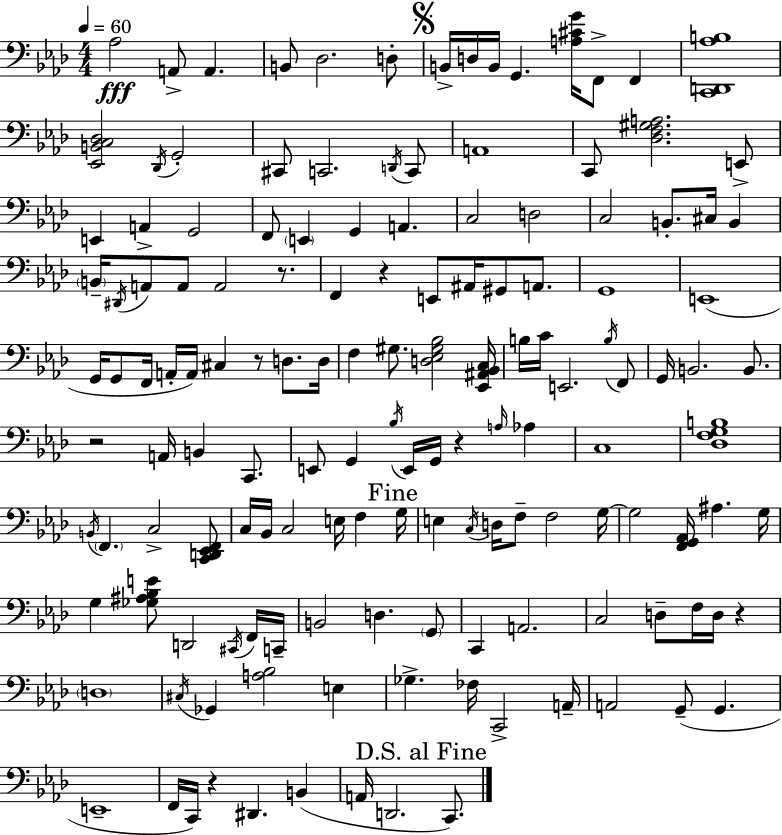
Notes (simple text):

Ab3/h A2/e A2/q. B2/e Db3/h. D3/e B2/s D3/s B2/s G2/q. [A3,C#4,G4]/s F2/e F2/q [C2,D2,Ab3,B3]/w [Eb2,B2,C3,Db3]/h {Db2/s} G2/h C#2/e C2/h. {D2/s} C2/e A2/w C2/e [Db3,F3,G#3,A3]/h. E2/e E2/q A2/q G2/h F2/e E2/q G2/q A2/q. C3/h D3/h C3/h B2/e. C#3/s B2/q B2/s {D#2/s} A2/e A2/e A2/h R/e. F2/q R/q E2/e A#2/s G#2/e A2/e. G2/w E2/w G2/s G2/e F2/s A2/s A2/s C#3/q R/e D3/e. D3/s F3/q G#3/e. [D3,Eb3,G#3,Bb3]/h [Eb2,A#2,Bb2,C3]/s B3/s C4/s E2/h. {B3/s} F2/e G2/s B2/h. B2/e. R/h A2/s B2/q C2/e. E2/e G2/q {Bb3/s} E2/s G2/s R/q {A3/s} Ab3/q C3/w [Db3,F3,G3,B3]/w {B2/s} F2/q. C3/h [C2,D2,Eb2,F2]/e C3/s Bb2/s C3/h E3/s F3/q G3/s E3/q {C3/s} D3/s F3/e F3/h G3/s G3/h [F2,G2,Ab2]/s A#3/q. G3/s G3/q [Gb3,A#3,Bb3,E4]/e D2/h {C#2/s} F2/s C2/s B2/h D3/q. G2/e C2/q A2/h. C3/h D3/e F3/s D3/s R/q D3/w {C#3/s} Gb2/q [A3,Bb3]/h E3/q Gb3/q. Fb3/s C2/h A2/s A2/h G2/e G2/q. E2/w F2/s C2/s R/q D#2/q. B2/q A2/s D2/h. C2/e.